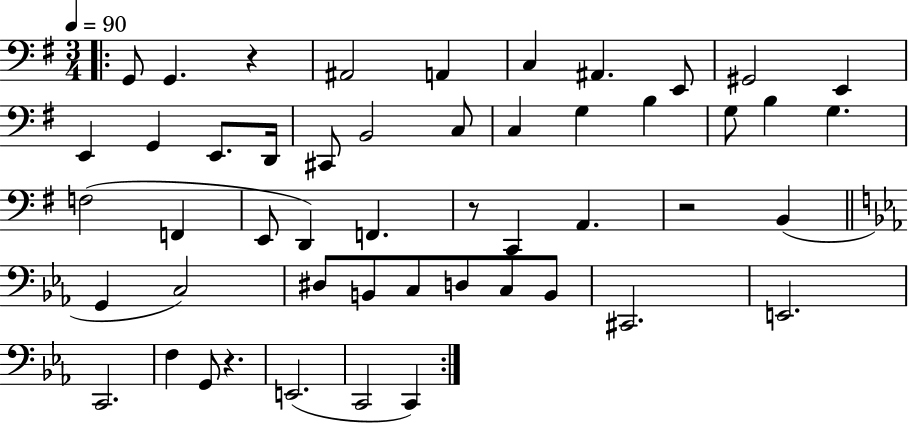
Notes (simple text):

G2/e G2/q. R/q A#2/h A2/q C3/q A#2/q. E2/e G#2/h E2/q E2/q G2/q E2/e. D2/s C#2/e B2/h C3/e C3/q G3/q B3/q G3/e B3/q G3/q. F3/h F2/q E2/e D2/q F2/q. R/e C2/q A2/q. R/h B2/q G2/q C3/h D#3/e B2/e C3/e D3/e C3/e B2/e C#2/h. E2/h. C2/h. F3/q G2/e R/q. E2/h. C2/h C2/q